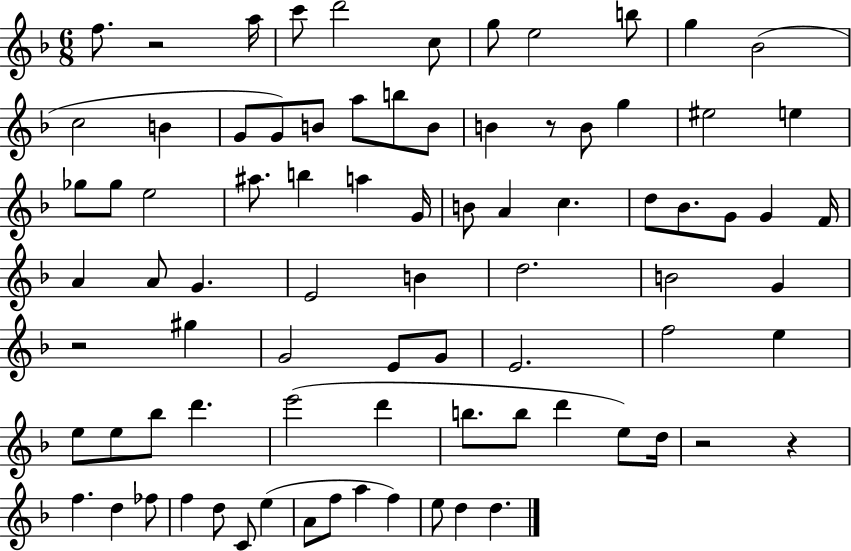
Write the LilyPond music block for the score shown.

{
  \clef treble
  \numericTimeSignature
  \time 6/8
  \key f \major
  f''8. r2 a''16 | c'''8 d'''2 c''8 | g''8 e''2 b''8 | g''4 bes'2( | \break c''2 b'4 | g'8 g'8) b'8 a''8 b''8 b'8 | b'4 r8 b'8 g''4 | eis''2 e''4 | \break ges''8 ges''8 e''2 | ais''8. b''4 a''4 g'16 | b'8 a'4 c''4. | d''8 bes'8. g'8 g'4 f'16 | \break a'4 a'8 g'4. | e'2 b'4 | d''2. | b'2 g'4 | \break r2 gis''4 | g'2 e'8 g'8 | e'2. | f''2 e''4 | \break e''8 e''8 bes''8 d'''4. | e'''2( d'''4 | b''8. b''8 d'''4 e''8) d''16 | r2 r4 | \break f''4. d''4 fes''8 | f''4 d''8 c'8 e''4( | a'8 f''8 a''4 f''4) | e''8 d''4 d''4. | \break \bar "|."
}